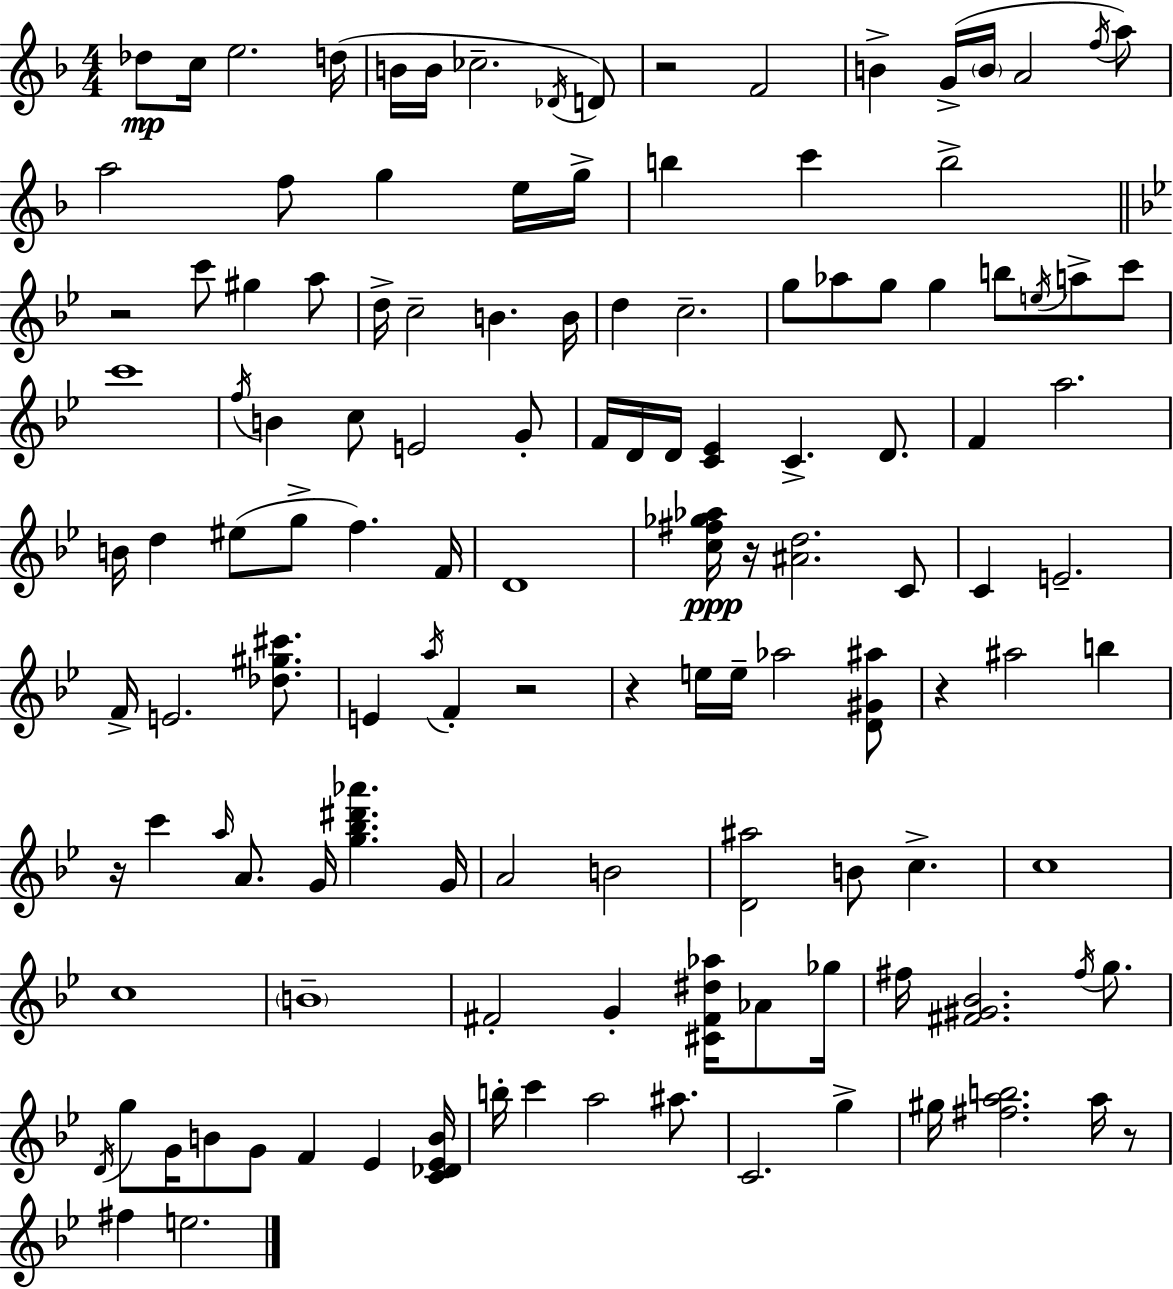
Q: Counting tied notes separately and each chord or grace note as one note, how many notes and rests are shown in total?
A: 129